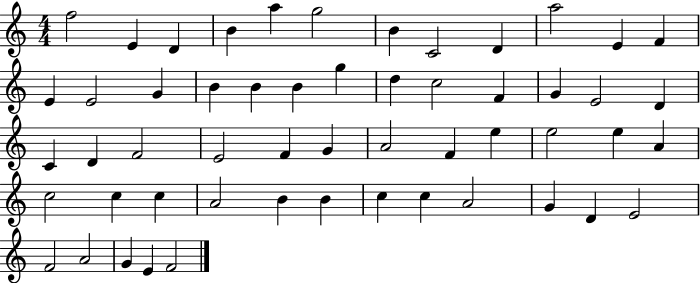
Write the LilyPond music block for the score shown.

{
  \clef treble
  \numericTimeSignature
  \time 4/4
  \key c \major
  f''2 e'4 d'4 | b'4 a''4 g''2 | b'4 c'2 d'4 | a''2 e'4 f'4 | \break e'4 e'2 g'4 | b'4 b'4 b'4 g''4 | d''4 c''2 f'4 | g'4 e'2 d'4 | \break c'4 d'4 f'2 | e'2 f'4 g'4 | a'2 f'4 e''4 | e''2 e''4 a'4 | \break c''2 c''4 c''4 | a'2 b'4 b'4 | c''4 c''4 a'2 | g'4 d'4 e'2 | \break f'2 a'2 | g'4 e'4 f'2 | \bar "|."
}